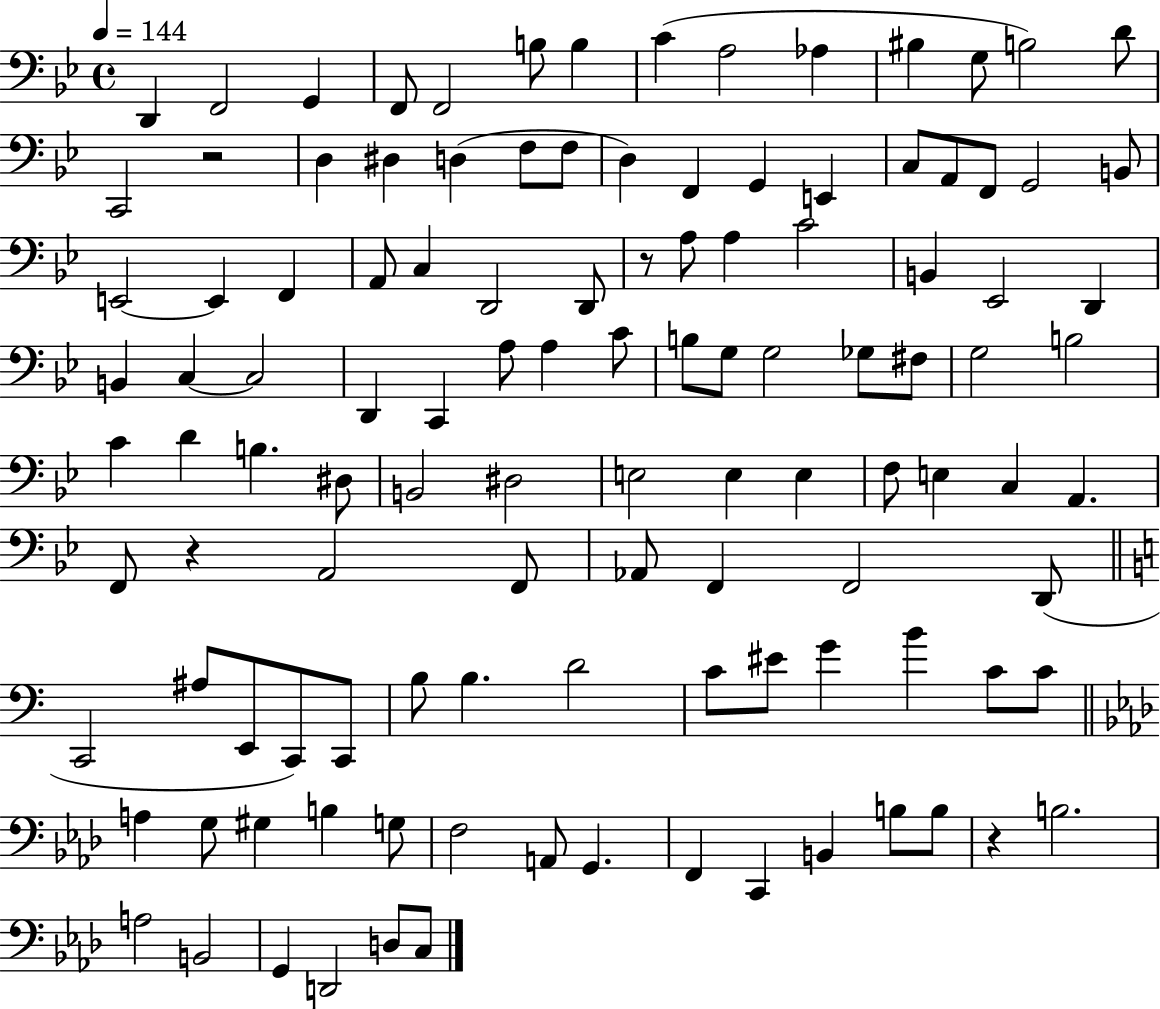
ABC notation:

X:1
T:
M:C
L:1/8
Q:1/4=144
K:Bb clef=bass
D,,2 F,,4 G,,2 | F,, F,,4 =B, =B,2 | (C2 A,4 _A,2 | ^B,2 G, =B,4) D |
C,,4 z4 | D,2 ^D,2 (=D,2 F, F, | D,2) F,,2 G,,2 =E,,2 | C, A,, F,, G,,4 =B,, |
=E,,4- =E,,2 F,,2 | A,, C,2 D,,4 D,, | z A, A,2 C4 | =B,,2 E,,4 D,,2 |
=B,,2 C,2- C,4 | D,,2 C,,2 A, A,2 C | =B, G, G,4 _G, ^F, | G,4 =B,4 |
C2 D2 =B,3 ^D, | =B,,4 ^D,4 | =E,4 =E,2 =E,2 | F, =E,2 C,2 A,,3 |
F,, z2 A,,4 F,, | _A,, F,,2 F,,4 (D,, ||
K:C clef=bass
C,,4 ^A, E,, C,,) C,, | B, B,3 D4 | C ^E G2 B2 C C ||
K:Ab clef=bass
=A,2 G, ^G,2 =B,2 =G, | F,4 =A,, G,,3 | F,,2 C,,2 =B,,2 =B, =B, | z2 =B,6 |
=A,4 =B,,4 | G,,2 =D,,4 =D, C, |]